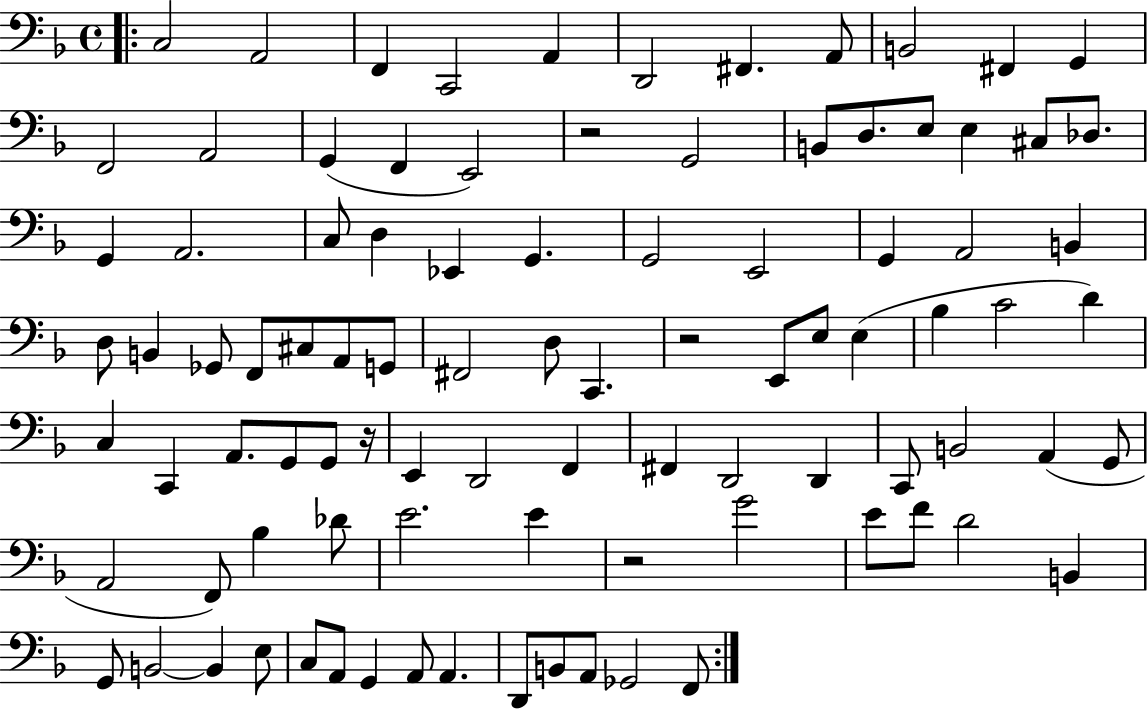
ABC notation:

X:1
T:
M:C
L:1/8
K:F clef=bass
|: C,4 A,,4 | F,,2 C,,4 A,,2 | D,,4 ^F,,3 A,, | =B,,4 ^F,,2 G,,2 |
F,,4 A,,4 | (G,,2 F,,2 E,,4) | z4 G,,4 | =B,, D,3/2 E, E,2 ^C, _D,3/2 |
G,,2 A,,6 | C, D,2 _E,,2 G,,3 | G,,4 E,,4 | G,,2 A,,4 =B,,2 |
D, =B,,2 _G,, F,, ^C, A,, =G,, | ^F,,4 D, C,,3 | z4 E,, E, (E,2 | B,2 C4 D2) |
C,2 C,,2 A,,3/2 G,, G,, z/2 | E,,2 D,,4 F,,2 | ^F,,2 D,,4 D,,2 | C,, =B,,4 (A,,2 G,, |
A,,4 F,,) B,2 _D | E6 E2 | z4 G4 | E F D4 =B,,2 |
G,, =B,,4- =B,,2 E, | C, A,, G,,2 A,, A,,3 | D,, =B,, A,, _G,,4 F,, :|